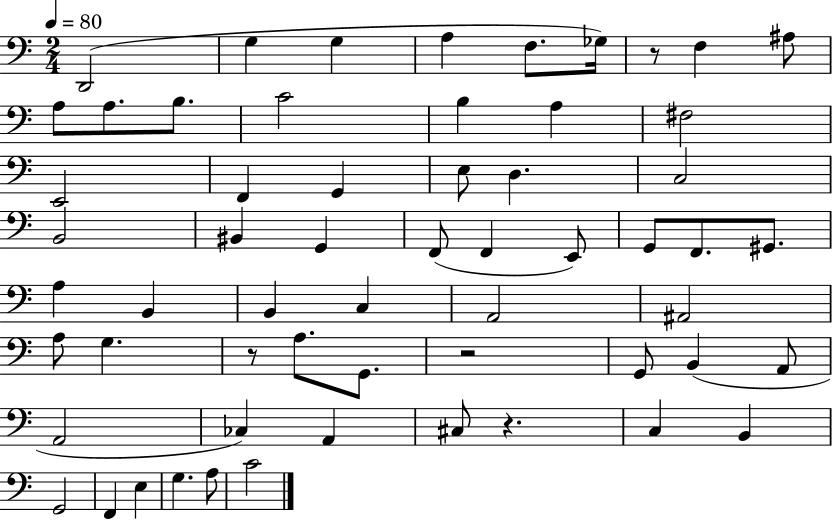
D2/h G3/q G3/q A3/q F3/e. Gb3/s R/e F3/q A#3/e A3/e A3/e. B3/e. C4/h B3/q A3/q F#3/h E2/h F2/q G2/q E3/e D3/q. C3/h B2/h B#2/q G2/q F2/e F2/q E2/e G2/e F2/e. G#2/e. A3/q B2/q B2/q C3/q A2/h A#2/h A3/e G3/q. R/e A3/e. G2/e. R/h G2/e B2/q A2/e A2/h Cb3/q A2/q C#3/e R/q. C3/q B2/q G2/h F2/q E3/q G3/q. A3/e C4/h